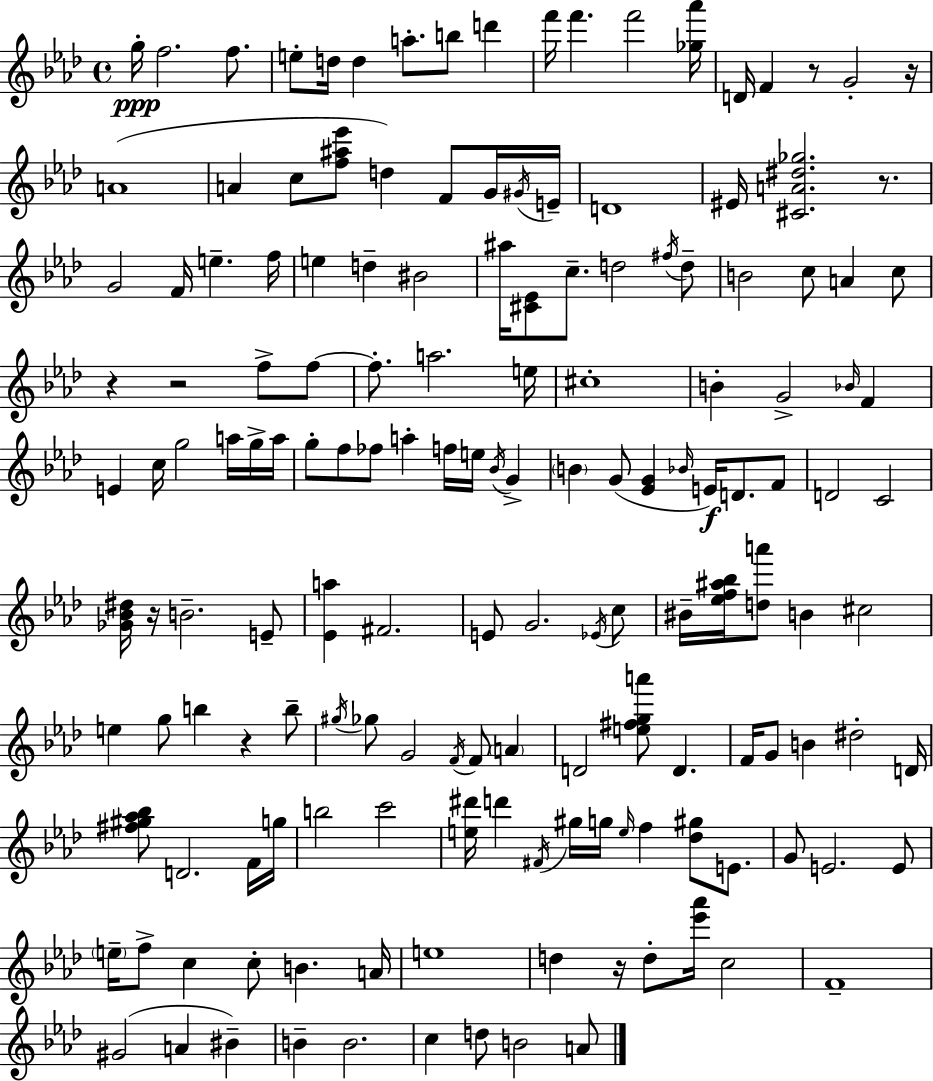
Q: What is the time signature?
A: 4/4